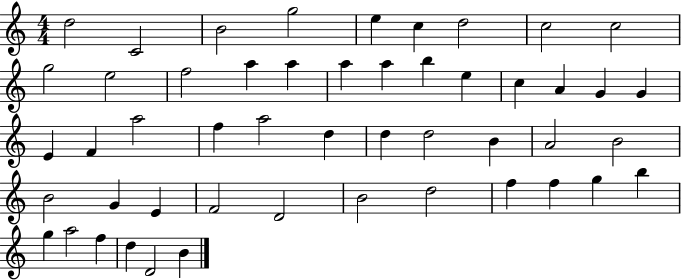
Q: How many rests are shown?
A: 0